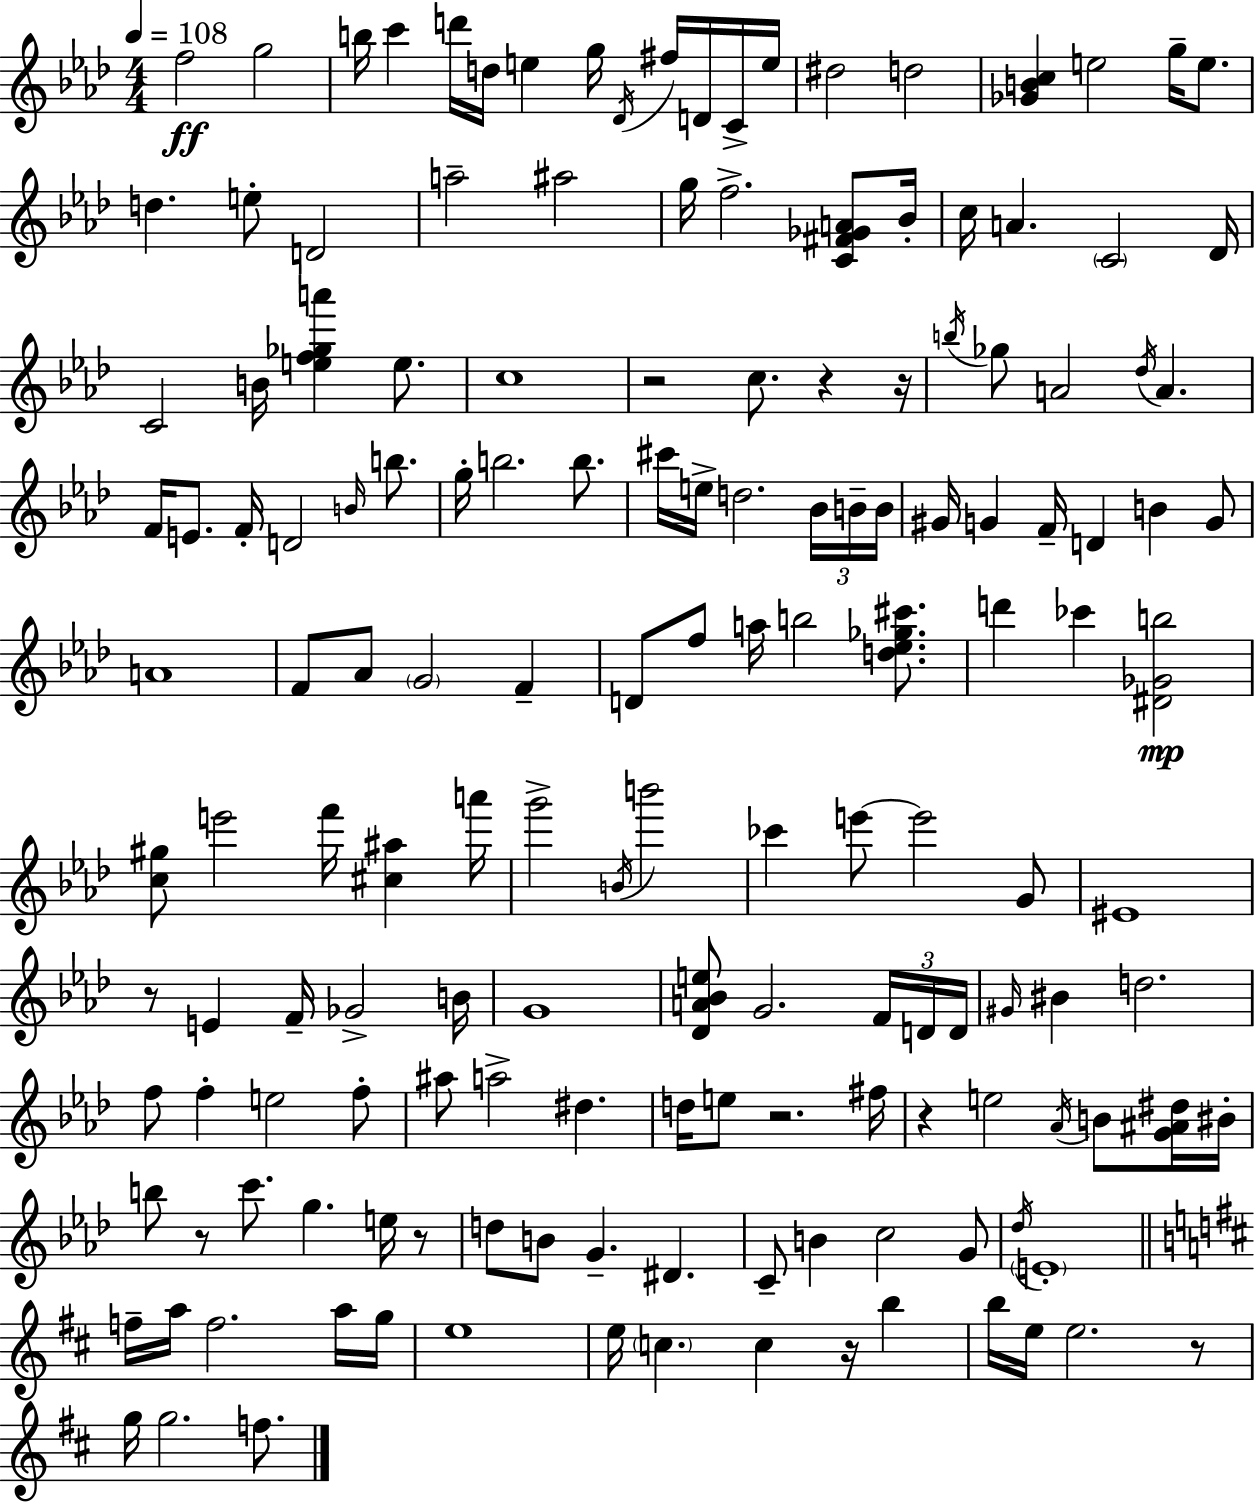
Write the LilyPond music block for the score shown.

{
  \clef treble
  \numericTimeSignature
  \time 4/4
  \key aes \major
  \tempo 4 = 108
  f''2\ff g''2 | b''16 c'''4 d'''16 d''16 e''4 g''16 \acciaccatura { des'16 } fis''16 d'16 c'16-> e''16 | dis''2 d''2 | <ges' b' c''>4 e''2 g''16-- e''8. | \break d''4. e''8-. d'2 | a''2-- ais''2 | g''16 f''2.-> <c' fis' ges' a'>8 bes'16-. | c''16 a'4. \parenthesize c'2 des'16 | \break c'2 b'16 <e'' f'' ges'' a'''>4 e''8. | c''1 | r2 c''8. r4 r16 | \acciaccatura { b''16 } ges''8 a'2 \acciaccatura { des''16 } a'4. | \break f'16 e'8. f'16-. d'2 \grace { b'16 } b''8. | g''16-. b''2. b''8. | cis'''16 e''16-> d''2. \tuplet 3/2 { bes'16 b'16-- b'16 } | gis'16 g'4 f'16-- d'4 b'4 g'8 | \break a'1 | f'8 aes'8 \parenthesize g'2 f'4-- | d'8 f''8 a''16 b''2 <d'' ees'' ges'' cis'''>8. | d'''4 ces'''4 <dis' ges' b''>2\mp | \break <c'' gis''>8 e'''2 f'''16 <cis'' ais''>4 a'''16 | g'''2-> \acciaccatura { b'16 } b'''2 | ces'''4 e'''8~ e'''2 g'8 | eis'1 | \break r8 e'4 f'16-- ges'2-> b'16 | g'1 | <des' a' bes' e''>8 g'2. \tuplet 3/2 { f'16 d'16 d'16 } | \grace { gis'16 } bis'4 d''2. | \break f''8 f''4-. e''2 f''8-. | ais''8 a''2-> dis''4. | d''16 e''8 r2. fis''16 | r4 e''2 \acciaccatura { aes'16 } b'8 <g' ais' dis''>16 bis'16-. | \break b''8 r8 c'''8. g''4. e''16 r8 | d''8 b'8 g'4.-- dis'4. | c'8-- b'4 c''2 g'8 | \acciaccatura { des''16 } \parenthesize e'1-. | \break \bar "||" \break \key b \minor f''16-- a''16 f''2. a''16 g''16 | e''1 | e''16 \parenthesize c''4. c''4 r16 b''4 | b''16 e''16 e''2. r8 | \break g''16 g''2. f''8. | \bar "|."
}